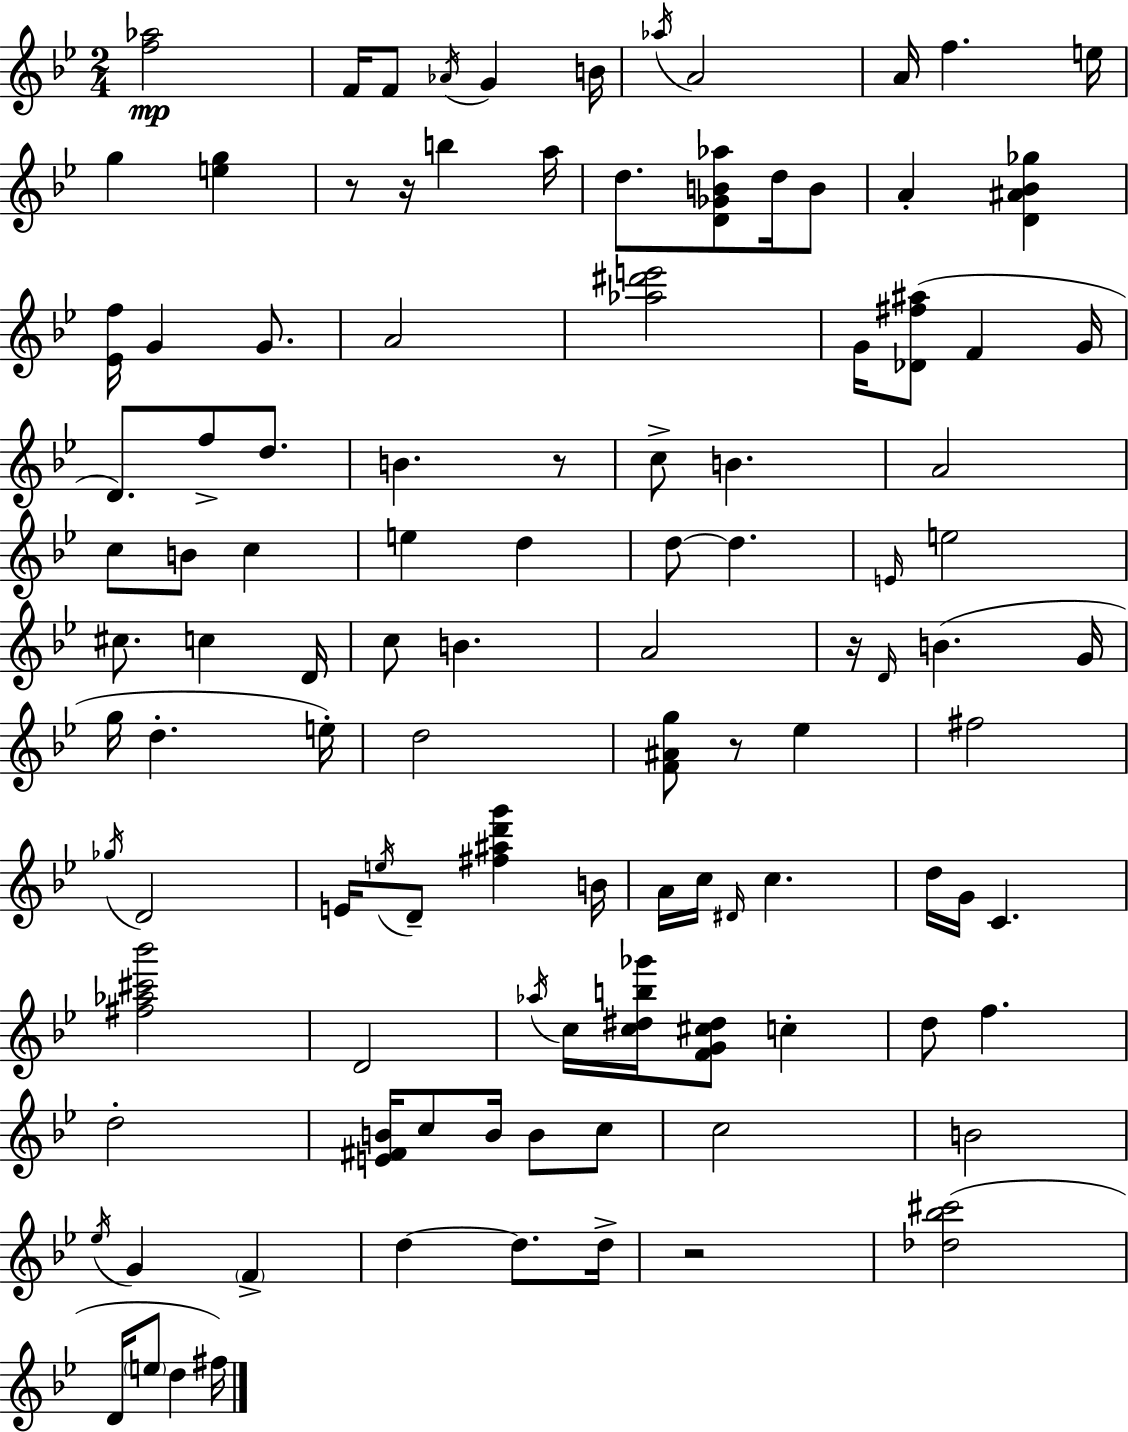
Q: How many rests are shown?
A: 6